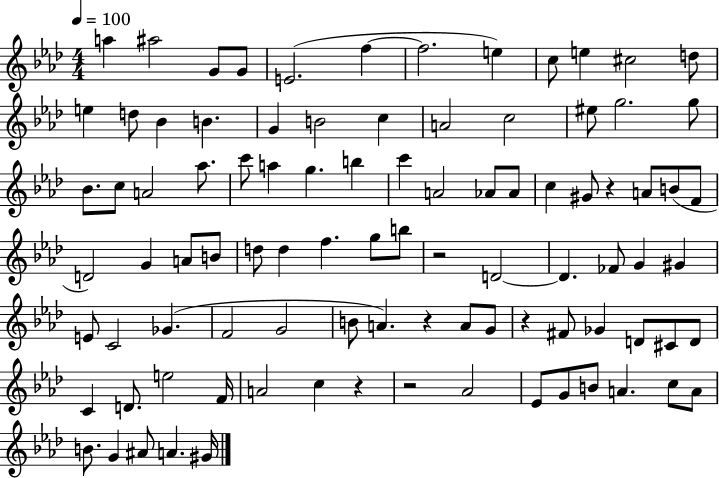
{
  \clef treble
  \numericTimeSignature
  \time 4/4
  \key aes \major
  \tempo 4 = 100
  a''4 ais''2 g'8 g'8 | e'2.( f''4~ | f''2. e''4) | c''8 e''4 cis''2 d''8 | \break e''4 d''8 bes'4 b'4. | g'4 b'2 c''4 | a'2 c''2 | eis''8 g''2. g''8 | \break bes'8. c''8 a'2 aes''8. | c'''8 a''4 g''4. b''4 | c'''4 a'2 aes'8 aes'8 | c''4 gis'8 r4 a'8 b'8( f'8 | \break d'2) g'4 a'8 b'8 | d''8 d''4 f''4. g''8 b''8 | r2 d'2~ | d'4. fes'8 g'4 gis'4 | \break e'8 c'2 ges'4.( | f'2 g'2 | b'8 a'4.) r4 a'8 g'8 | r4 fis'8 ges'4 d'8 cis'8 d'8 | \break c'4 d'8. e''2 f'16 | a'2 c''4 r4 | r2 aes'2 | ees'8 g'8 b'8 a'4. c''8 a'8 | \break b'8. g'4 ais'8 a'4. gis'16 | \bar "|."
}